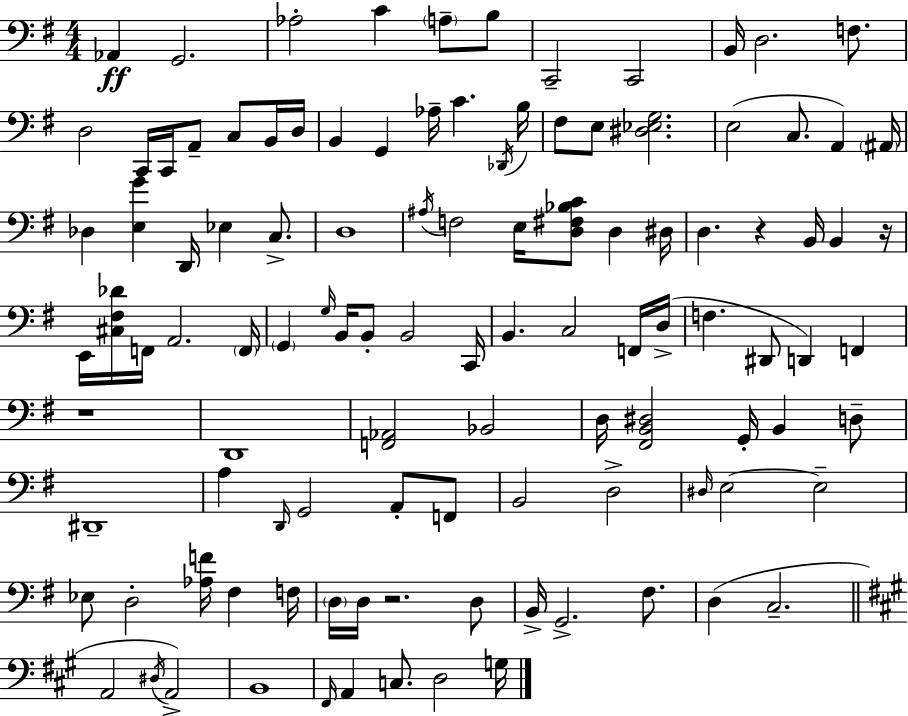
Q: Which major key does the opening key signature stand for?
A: G major